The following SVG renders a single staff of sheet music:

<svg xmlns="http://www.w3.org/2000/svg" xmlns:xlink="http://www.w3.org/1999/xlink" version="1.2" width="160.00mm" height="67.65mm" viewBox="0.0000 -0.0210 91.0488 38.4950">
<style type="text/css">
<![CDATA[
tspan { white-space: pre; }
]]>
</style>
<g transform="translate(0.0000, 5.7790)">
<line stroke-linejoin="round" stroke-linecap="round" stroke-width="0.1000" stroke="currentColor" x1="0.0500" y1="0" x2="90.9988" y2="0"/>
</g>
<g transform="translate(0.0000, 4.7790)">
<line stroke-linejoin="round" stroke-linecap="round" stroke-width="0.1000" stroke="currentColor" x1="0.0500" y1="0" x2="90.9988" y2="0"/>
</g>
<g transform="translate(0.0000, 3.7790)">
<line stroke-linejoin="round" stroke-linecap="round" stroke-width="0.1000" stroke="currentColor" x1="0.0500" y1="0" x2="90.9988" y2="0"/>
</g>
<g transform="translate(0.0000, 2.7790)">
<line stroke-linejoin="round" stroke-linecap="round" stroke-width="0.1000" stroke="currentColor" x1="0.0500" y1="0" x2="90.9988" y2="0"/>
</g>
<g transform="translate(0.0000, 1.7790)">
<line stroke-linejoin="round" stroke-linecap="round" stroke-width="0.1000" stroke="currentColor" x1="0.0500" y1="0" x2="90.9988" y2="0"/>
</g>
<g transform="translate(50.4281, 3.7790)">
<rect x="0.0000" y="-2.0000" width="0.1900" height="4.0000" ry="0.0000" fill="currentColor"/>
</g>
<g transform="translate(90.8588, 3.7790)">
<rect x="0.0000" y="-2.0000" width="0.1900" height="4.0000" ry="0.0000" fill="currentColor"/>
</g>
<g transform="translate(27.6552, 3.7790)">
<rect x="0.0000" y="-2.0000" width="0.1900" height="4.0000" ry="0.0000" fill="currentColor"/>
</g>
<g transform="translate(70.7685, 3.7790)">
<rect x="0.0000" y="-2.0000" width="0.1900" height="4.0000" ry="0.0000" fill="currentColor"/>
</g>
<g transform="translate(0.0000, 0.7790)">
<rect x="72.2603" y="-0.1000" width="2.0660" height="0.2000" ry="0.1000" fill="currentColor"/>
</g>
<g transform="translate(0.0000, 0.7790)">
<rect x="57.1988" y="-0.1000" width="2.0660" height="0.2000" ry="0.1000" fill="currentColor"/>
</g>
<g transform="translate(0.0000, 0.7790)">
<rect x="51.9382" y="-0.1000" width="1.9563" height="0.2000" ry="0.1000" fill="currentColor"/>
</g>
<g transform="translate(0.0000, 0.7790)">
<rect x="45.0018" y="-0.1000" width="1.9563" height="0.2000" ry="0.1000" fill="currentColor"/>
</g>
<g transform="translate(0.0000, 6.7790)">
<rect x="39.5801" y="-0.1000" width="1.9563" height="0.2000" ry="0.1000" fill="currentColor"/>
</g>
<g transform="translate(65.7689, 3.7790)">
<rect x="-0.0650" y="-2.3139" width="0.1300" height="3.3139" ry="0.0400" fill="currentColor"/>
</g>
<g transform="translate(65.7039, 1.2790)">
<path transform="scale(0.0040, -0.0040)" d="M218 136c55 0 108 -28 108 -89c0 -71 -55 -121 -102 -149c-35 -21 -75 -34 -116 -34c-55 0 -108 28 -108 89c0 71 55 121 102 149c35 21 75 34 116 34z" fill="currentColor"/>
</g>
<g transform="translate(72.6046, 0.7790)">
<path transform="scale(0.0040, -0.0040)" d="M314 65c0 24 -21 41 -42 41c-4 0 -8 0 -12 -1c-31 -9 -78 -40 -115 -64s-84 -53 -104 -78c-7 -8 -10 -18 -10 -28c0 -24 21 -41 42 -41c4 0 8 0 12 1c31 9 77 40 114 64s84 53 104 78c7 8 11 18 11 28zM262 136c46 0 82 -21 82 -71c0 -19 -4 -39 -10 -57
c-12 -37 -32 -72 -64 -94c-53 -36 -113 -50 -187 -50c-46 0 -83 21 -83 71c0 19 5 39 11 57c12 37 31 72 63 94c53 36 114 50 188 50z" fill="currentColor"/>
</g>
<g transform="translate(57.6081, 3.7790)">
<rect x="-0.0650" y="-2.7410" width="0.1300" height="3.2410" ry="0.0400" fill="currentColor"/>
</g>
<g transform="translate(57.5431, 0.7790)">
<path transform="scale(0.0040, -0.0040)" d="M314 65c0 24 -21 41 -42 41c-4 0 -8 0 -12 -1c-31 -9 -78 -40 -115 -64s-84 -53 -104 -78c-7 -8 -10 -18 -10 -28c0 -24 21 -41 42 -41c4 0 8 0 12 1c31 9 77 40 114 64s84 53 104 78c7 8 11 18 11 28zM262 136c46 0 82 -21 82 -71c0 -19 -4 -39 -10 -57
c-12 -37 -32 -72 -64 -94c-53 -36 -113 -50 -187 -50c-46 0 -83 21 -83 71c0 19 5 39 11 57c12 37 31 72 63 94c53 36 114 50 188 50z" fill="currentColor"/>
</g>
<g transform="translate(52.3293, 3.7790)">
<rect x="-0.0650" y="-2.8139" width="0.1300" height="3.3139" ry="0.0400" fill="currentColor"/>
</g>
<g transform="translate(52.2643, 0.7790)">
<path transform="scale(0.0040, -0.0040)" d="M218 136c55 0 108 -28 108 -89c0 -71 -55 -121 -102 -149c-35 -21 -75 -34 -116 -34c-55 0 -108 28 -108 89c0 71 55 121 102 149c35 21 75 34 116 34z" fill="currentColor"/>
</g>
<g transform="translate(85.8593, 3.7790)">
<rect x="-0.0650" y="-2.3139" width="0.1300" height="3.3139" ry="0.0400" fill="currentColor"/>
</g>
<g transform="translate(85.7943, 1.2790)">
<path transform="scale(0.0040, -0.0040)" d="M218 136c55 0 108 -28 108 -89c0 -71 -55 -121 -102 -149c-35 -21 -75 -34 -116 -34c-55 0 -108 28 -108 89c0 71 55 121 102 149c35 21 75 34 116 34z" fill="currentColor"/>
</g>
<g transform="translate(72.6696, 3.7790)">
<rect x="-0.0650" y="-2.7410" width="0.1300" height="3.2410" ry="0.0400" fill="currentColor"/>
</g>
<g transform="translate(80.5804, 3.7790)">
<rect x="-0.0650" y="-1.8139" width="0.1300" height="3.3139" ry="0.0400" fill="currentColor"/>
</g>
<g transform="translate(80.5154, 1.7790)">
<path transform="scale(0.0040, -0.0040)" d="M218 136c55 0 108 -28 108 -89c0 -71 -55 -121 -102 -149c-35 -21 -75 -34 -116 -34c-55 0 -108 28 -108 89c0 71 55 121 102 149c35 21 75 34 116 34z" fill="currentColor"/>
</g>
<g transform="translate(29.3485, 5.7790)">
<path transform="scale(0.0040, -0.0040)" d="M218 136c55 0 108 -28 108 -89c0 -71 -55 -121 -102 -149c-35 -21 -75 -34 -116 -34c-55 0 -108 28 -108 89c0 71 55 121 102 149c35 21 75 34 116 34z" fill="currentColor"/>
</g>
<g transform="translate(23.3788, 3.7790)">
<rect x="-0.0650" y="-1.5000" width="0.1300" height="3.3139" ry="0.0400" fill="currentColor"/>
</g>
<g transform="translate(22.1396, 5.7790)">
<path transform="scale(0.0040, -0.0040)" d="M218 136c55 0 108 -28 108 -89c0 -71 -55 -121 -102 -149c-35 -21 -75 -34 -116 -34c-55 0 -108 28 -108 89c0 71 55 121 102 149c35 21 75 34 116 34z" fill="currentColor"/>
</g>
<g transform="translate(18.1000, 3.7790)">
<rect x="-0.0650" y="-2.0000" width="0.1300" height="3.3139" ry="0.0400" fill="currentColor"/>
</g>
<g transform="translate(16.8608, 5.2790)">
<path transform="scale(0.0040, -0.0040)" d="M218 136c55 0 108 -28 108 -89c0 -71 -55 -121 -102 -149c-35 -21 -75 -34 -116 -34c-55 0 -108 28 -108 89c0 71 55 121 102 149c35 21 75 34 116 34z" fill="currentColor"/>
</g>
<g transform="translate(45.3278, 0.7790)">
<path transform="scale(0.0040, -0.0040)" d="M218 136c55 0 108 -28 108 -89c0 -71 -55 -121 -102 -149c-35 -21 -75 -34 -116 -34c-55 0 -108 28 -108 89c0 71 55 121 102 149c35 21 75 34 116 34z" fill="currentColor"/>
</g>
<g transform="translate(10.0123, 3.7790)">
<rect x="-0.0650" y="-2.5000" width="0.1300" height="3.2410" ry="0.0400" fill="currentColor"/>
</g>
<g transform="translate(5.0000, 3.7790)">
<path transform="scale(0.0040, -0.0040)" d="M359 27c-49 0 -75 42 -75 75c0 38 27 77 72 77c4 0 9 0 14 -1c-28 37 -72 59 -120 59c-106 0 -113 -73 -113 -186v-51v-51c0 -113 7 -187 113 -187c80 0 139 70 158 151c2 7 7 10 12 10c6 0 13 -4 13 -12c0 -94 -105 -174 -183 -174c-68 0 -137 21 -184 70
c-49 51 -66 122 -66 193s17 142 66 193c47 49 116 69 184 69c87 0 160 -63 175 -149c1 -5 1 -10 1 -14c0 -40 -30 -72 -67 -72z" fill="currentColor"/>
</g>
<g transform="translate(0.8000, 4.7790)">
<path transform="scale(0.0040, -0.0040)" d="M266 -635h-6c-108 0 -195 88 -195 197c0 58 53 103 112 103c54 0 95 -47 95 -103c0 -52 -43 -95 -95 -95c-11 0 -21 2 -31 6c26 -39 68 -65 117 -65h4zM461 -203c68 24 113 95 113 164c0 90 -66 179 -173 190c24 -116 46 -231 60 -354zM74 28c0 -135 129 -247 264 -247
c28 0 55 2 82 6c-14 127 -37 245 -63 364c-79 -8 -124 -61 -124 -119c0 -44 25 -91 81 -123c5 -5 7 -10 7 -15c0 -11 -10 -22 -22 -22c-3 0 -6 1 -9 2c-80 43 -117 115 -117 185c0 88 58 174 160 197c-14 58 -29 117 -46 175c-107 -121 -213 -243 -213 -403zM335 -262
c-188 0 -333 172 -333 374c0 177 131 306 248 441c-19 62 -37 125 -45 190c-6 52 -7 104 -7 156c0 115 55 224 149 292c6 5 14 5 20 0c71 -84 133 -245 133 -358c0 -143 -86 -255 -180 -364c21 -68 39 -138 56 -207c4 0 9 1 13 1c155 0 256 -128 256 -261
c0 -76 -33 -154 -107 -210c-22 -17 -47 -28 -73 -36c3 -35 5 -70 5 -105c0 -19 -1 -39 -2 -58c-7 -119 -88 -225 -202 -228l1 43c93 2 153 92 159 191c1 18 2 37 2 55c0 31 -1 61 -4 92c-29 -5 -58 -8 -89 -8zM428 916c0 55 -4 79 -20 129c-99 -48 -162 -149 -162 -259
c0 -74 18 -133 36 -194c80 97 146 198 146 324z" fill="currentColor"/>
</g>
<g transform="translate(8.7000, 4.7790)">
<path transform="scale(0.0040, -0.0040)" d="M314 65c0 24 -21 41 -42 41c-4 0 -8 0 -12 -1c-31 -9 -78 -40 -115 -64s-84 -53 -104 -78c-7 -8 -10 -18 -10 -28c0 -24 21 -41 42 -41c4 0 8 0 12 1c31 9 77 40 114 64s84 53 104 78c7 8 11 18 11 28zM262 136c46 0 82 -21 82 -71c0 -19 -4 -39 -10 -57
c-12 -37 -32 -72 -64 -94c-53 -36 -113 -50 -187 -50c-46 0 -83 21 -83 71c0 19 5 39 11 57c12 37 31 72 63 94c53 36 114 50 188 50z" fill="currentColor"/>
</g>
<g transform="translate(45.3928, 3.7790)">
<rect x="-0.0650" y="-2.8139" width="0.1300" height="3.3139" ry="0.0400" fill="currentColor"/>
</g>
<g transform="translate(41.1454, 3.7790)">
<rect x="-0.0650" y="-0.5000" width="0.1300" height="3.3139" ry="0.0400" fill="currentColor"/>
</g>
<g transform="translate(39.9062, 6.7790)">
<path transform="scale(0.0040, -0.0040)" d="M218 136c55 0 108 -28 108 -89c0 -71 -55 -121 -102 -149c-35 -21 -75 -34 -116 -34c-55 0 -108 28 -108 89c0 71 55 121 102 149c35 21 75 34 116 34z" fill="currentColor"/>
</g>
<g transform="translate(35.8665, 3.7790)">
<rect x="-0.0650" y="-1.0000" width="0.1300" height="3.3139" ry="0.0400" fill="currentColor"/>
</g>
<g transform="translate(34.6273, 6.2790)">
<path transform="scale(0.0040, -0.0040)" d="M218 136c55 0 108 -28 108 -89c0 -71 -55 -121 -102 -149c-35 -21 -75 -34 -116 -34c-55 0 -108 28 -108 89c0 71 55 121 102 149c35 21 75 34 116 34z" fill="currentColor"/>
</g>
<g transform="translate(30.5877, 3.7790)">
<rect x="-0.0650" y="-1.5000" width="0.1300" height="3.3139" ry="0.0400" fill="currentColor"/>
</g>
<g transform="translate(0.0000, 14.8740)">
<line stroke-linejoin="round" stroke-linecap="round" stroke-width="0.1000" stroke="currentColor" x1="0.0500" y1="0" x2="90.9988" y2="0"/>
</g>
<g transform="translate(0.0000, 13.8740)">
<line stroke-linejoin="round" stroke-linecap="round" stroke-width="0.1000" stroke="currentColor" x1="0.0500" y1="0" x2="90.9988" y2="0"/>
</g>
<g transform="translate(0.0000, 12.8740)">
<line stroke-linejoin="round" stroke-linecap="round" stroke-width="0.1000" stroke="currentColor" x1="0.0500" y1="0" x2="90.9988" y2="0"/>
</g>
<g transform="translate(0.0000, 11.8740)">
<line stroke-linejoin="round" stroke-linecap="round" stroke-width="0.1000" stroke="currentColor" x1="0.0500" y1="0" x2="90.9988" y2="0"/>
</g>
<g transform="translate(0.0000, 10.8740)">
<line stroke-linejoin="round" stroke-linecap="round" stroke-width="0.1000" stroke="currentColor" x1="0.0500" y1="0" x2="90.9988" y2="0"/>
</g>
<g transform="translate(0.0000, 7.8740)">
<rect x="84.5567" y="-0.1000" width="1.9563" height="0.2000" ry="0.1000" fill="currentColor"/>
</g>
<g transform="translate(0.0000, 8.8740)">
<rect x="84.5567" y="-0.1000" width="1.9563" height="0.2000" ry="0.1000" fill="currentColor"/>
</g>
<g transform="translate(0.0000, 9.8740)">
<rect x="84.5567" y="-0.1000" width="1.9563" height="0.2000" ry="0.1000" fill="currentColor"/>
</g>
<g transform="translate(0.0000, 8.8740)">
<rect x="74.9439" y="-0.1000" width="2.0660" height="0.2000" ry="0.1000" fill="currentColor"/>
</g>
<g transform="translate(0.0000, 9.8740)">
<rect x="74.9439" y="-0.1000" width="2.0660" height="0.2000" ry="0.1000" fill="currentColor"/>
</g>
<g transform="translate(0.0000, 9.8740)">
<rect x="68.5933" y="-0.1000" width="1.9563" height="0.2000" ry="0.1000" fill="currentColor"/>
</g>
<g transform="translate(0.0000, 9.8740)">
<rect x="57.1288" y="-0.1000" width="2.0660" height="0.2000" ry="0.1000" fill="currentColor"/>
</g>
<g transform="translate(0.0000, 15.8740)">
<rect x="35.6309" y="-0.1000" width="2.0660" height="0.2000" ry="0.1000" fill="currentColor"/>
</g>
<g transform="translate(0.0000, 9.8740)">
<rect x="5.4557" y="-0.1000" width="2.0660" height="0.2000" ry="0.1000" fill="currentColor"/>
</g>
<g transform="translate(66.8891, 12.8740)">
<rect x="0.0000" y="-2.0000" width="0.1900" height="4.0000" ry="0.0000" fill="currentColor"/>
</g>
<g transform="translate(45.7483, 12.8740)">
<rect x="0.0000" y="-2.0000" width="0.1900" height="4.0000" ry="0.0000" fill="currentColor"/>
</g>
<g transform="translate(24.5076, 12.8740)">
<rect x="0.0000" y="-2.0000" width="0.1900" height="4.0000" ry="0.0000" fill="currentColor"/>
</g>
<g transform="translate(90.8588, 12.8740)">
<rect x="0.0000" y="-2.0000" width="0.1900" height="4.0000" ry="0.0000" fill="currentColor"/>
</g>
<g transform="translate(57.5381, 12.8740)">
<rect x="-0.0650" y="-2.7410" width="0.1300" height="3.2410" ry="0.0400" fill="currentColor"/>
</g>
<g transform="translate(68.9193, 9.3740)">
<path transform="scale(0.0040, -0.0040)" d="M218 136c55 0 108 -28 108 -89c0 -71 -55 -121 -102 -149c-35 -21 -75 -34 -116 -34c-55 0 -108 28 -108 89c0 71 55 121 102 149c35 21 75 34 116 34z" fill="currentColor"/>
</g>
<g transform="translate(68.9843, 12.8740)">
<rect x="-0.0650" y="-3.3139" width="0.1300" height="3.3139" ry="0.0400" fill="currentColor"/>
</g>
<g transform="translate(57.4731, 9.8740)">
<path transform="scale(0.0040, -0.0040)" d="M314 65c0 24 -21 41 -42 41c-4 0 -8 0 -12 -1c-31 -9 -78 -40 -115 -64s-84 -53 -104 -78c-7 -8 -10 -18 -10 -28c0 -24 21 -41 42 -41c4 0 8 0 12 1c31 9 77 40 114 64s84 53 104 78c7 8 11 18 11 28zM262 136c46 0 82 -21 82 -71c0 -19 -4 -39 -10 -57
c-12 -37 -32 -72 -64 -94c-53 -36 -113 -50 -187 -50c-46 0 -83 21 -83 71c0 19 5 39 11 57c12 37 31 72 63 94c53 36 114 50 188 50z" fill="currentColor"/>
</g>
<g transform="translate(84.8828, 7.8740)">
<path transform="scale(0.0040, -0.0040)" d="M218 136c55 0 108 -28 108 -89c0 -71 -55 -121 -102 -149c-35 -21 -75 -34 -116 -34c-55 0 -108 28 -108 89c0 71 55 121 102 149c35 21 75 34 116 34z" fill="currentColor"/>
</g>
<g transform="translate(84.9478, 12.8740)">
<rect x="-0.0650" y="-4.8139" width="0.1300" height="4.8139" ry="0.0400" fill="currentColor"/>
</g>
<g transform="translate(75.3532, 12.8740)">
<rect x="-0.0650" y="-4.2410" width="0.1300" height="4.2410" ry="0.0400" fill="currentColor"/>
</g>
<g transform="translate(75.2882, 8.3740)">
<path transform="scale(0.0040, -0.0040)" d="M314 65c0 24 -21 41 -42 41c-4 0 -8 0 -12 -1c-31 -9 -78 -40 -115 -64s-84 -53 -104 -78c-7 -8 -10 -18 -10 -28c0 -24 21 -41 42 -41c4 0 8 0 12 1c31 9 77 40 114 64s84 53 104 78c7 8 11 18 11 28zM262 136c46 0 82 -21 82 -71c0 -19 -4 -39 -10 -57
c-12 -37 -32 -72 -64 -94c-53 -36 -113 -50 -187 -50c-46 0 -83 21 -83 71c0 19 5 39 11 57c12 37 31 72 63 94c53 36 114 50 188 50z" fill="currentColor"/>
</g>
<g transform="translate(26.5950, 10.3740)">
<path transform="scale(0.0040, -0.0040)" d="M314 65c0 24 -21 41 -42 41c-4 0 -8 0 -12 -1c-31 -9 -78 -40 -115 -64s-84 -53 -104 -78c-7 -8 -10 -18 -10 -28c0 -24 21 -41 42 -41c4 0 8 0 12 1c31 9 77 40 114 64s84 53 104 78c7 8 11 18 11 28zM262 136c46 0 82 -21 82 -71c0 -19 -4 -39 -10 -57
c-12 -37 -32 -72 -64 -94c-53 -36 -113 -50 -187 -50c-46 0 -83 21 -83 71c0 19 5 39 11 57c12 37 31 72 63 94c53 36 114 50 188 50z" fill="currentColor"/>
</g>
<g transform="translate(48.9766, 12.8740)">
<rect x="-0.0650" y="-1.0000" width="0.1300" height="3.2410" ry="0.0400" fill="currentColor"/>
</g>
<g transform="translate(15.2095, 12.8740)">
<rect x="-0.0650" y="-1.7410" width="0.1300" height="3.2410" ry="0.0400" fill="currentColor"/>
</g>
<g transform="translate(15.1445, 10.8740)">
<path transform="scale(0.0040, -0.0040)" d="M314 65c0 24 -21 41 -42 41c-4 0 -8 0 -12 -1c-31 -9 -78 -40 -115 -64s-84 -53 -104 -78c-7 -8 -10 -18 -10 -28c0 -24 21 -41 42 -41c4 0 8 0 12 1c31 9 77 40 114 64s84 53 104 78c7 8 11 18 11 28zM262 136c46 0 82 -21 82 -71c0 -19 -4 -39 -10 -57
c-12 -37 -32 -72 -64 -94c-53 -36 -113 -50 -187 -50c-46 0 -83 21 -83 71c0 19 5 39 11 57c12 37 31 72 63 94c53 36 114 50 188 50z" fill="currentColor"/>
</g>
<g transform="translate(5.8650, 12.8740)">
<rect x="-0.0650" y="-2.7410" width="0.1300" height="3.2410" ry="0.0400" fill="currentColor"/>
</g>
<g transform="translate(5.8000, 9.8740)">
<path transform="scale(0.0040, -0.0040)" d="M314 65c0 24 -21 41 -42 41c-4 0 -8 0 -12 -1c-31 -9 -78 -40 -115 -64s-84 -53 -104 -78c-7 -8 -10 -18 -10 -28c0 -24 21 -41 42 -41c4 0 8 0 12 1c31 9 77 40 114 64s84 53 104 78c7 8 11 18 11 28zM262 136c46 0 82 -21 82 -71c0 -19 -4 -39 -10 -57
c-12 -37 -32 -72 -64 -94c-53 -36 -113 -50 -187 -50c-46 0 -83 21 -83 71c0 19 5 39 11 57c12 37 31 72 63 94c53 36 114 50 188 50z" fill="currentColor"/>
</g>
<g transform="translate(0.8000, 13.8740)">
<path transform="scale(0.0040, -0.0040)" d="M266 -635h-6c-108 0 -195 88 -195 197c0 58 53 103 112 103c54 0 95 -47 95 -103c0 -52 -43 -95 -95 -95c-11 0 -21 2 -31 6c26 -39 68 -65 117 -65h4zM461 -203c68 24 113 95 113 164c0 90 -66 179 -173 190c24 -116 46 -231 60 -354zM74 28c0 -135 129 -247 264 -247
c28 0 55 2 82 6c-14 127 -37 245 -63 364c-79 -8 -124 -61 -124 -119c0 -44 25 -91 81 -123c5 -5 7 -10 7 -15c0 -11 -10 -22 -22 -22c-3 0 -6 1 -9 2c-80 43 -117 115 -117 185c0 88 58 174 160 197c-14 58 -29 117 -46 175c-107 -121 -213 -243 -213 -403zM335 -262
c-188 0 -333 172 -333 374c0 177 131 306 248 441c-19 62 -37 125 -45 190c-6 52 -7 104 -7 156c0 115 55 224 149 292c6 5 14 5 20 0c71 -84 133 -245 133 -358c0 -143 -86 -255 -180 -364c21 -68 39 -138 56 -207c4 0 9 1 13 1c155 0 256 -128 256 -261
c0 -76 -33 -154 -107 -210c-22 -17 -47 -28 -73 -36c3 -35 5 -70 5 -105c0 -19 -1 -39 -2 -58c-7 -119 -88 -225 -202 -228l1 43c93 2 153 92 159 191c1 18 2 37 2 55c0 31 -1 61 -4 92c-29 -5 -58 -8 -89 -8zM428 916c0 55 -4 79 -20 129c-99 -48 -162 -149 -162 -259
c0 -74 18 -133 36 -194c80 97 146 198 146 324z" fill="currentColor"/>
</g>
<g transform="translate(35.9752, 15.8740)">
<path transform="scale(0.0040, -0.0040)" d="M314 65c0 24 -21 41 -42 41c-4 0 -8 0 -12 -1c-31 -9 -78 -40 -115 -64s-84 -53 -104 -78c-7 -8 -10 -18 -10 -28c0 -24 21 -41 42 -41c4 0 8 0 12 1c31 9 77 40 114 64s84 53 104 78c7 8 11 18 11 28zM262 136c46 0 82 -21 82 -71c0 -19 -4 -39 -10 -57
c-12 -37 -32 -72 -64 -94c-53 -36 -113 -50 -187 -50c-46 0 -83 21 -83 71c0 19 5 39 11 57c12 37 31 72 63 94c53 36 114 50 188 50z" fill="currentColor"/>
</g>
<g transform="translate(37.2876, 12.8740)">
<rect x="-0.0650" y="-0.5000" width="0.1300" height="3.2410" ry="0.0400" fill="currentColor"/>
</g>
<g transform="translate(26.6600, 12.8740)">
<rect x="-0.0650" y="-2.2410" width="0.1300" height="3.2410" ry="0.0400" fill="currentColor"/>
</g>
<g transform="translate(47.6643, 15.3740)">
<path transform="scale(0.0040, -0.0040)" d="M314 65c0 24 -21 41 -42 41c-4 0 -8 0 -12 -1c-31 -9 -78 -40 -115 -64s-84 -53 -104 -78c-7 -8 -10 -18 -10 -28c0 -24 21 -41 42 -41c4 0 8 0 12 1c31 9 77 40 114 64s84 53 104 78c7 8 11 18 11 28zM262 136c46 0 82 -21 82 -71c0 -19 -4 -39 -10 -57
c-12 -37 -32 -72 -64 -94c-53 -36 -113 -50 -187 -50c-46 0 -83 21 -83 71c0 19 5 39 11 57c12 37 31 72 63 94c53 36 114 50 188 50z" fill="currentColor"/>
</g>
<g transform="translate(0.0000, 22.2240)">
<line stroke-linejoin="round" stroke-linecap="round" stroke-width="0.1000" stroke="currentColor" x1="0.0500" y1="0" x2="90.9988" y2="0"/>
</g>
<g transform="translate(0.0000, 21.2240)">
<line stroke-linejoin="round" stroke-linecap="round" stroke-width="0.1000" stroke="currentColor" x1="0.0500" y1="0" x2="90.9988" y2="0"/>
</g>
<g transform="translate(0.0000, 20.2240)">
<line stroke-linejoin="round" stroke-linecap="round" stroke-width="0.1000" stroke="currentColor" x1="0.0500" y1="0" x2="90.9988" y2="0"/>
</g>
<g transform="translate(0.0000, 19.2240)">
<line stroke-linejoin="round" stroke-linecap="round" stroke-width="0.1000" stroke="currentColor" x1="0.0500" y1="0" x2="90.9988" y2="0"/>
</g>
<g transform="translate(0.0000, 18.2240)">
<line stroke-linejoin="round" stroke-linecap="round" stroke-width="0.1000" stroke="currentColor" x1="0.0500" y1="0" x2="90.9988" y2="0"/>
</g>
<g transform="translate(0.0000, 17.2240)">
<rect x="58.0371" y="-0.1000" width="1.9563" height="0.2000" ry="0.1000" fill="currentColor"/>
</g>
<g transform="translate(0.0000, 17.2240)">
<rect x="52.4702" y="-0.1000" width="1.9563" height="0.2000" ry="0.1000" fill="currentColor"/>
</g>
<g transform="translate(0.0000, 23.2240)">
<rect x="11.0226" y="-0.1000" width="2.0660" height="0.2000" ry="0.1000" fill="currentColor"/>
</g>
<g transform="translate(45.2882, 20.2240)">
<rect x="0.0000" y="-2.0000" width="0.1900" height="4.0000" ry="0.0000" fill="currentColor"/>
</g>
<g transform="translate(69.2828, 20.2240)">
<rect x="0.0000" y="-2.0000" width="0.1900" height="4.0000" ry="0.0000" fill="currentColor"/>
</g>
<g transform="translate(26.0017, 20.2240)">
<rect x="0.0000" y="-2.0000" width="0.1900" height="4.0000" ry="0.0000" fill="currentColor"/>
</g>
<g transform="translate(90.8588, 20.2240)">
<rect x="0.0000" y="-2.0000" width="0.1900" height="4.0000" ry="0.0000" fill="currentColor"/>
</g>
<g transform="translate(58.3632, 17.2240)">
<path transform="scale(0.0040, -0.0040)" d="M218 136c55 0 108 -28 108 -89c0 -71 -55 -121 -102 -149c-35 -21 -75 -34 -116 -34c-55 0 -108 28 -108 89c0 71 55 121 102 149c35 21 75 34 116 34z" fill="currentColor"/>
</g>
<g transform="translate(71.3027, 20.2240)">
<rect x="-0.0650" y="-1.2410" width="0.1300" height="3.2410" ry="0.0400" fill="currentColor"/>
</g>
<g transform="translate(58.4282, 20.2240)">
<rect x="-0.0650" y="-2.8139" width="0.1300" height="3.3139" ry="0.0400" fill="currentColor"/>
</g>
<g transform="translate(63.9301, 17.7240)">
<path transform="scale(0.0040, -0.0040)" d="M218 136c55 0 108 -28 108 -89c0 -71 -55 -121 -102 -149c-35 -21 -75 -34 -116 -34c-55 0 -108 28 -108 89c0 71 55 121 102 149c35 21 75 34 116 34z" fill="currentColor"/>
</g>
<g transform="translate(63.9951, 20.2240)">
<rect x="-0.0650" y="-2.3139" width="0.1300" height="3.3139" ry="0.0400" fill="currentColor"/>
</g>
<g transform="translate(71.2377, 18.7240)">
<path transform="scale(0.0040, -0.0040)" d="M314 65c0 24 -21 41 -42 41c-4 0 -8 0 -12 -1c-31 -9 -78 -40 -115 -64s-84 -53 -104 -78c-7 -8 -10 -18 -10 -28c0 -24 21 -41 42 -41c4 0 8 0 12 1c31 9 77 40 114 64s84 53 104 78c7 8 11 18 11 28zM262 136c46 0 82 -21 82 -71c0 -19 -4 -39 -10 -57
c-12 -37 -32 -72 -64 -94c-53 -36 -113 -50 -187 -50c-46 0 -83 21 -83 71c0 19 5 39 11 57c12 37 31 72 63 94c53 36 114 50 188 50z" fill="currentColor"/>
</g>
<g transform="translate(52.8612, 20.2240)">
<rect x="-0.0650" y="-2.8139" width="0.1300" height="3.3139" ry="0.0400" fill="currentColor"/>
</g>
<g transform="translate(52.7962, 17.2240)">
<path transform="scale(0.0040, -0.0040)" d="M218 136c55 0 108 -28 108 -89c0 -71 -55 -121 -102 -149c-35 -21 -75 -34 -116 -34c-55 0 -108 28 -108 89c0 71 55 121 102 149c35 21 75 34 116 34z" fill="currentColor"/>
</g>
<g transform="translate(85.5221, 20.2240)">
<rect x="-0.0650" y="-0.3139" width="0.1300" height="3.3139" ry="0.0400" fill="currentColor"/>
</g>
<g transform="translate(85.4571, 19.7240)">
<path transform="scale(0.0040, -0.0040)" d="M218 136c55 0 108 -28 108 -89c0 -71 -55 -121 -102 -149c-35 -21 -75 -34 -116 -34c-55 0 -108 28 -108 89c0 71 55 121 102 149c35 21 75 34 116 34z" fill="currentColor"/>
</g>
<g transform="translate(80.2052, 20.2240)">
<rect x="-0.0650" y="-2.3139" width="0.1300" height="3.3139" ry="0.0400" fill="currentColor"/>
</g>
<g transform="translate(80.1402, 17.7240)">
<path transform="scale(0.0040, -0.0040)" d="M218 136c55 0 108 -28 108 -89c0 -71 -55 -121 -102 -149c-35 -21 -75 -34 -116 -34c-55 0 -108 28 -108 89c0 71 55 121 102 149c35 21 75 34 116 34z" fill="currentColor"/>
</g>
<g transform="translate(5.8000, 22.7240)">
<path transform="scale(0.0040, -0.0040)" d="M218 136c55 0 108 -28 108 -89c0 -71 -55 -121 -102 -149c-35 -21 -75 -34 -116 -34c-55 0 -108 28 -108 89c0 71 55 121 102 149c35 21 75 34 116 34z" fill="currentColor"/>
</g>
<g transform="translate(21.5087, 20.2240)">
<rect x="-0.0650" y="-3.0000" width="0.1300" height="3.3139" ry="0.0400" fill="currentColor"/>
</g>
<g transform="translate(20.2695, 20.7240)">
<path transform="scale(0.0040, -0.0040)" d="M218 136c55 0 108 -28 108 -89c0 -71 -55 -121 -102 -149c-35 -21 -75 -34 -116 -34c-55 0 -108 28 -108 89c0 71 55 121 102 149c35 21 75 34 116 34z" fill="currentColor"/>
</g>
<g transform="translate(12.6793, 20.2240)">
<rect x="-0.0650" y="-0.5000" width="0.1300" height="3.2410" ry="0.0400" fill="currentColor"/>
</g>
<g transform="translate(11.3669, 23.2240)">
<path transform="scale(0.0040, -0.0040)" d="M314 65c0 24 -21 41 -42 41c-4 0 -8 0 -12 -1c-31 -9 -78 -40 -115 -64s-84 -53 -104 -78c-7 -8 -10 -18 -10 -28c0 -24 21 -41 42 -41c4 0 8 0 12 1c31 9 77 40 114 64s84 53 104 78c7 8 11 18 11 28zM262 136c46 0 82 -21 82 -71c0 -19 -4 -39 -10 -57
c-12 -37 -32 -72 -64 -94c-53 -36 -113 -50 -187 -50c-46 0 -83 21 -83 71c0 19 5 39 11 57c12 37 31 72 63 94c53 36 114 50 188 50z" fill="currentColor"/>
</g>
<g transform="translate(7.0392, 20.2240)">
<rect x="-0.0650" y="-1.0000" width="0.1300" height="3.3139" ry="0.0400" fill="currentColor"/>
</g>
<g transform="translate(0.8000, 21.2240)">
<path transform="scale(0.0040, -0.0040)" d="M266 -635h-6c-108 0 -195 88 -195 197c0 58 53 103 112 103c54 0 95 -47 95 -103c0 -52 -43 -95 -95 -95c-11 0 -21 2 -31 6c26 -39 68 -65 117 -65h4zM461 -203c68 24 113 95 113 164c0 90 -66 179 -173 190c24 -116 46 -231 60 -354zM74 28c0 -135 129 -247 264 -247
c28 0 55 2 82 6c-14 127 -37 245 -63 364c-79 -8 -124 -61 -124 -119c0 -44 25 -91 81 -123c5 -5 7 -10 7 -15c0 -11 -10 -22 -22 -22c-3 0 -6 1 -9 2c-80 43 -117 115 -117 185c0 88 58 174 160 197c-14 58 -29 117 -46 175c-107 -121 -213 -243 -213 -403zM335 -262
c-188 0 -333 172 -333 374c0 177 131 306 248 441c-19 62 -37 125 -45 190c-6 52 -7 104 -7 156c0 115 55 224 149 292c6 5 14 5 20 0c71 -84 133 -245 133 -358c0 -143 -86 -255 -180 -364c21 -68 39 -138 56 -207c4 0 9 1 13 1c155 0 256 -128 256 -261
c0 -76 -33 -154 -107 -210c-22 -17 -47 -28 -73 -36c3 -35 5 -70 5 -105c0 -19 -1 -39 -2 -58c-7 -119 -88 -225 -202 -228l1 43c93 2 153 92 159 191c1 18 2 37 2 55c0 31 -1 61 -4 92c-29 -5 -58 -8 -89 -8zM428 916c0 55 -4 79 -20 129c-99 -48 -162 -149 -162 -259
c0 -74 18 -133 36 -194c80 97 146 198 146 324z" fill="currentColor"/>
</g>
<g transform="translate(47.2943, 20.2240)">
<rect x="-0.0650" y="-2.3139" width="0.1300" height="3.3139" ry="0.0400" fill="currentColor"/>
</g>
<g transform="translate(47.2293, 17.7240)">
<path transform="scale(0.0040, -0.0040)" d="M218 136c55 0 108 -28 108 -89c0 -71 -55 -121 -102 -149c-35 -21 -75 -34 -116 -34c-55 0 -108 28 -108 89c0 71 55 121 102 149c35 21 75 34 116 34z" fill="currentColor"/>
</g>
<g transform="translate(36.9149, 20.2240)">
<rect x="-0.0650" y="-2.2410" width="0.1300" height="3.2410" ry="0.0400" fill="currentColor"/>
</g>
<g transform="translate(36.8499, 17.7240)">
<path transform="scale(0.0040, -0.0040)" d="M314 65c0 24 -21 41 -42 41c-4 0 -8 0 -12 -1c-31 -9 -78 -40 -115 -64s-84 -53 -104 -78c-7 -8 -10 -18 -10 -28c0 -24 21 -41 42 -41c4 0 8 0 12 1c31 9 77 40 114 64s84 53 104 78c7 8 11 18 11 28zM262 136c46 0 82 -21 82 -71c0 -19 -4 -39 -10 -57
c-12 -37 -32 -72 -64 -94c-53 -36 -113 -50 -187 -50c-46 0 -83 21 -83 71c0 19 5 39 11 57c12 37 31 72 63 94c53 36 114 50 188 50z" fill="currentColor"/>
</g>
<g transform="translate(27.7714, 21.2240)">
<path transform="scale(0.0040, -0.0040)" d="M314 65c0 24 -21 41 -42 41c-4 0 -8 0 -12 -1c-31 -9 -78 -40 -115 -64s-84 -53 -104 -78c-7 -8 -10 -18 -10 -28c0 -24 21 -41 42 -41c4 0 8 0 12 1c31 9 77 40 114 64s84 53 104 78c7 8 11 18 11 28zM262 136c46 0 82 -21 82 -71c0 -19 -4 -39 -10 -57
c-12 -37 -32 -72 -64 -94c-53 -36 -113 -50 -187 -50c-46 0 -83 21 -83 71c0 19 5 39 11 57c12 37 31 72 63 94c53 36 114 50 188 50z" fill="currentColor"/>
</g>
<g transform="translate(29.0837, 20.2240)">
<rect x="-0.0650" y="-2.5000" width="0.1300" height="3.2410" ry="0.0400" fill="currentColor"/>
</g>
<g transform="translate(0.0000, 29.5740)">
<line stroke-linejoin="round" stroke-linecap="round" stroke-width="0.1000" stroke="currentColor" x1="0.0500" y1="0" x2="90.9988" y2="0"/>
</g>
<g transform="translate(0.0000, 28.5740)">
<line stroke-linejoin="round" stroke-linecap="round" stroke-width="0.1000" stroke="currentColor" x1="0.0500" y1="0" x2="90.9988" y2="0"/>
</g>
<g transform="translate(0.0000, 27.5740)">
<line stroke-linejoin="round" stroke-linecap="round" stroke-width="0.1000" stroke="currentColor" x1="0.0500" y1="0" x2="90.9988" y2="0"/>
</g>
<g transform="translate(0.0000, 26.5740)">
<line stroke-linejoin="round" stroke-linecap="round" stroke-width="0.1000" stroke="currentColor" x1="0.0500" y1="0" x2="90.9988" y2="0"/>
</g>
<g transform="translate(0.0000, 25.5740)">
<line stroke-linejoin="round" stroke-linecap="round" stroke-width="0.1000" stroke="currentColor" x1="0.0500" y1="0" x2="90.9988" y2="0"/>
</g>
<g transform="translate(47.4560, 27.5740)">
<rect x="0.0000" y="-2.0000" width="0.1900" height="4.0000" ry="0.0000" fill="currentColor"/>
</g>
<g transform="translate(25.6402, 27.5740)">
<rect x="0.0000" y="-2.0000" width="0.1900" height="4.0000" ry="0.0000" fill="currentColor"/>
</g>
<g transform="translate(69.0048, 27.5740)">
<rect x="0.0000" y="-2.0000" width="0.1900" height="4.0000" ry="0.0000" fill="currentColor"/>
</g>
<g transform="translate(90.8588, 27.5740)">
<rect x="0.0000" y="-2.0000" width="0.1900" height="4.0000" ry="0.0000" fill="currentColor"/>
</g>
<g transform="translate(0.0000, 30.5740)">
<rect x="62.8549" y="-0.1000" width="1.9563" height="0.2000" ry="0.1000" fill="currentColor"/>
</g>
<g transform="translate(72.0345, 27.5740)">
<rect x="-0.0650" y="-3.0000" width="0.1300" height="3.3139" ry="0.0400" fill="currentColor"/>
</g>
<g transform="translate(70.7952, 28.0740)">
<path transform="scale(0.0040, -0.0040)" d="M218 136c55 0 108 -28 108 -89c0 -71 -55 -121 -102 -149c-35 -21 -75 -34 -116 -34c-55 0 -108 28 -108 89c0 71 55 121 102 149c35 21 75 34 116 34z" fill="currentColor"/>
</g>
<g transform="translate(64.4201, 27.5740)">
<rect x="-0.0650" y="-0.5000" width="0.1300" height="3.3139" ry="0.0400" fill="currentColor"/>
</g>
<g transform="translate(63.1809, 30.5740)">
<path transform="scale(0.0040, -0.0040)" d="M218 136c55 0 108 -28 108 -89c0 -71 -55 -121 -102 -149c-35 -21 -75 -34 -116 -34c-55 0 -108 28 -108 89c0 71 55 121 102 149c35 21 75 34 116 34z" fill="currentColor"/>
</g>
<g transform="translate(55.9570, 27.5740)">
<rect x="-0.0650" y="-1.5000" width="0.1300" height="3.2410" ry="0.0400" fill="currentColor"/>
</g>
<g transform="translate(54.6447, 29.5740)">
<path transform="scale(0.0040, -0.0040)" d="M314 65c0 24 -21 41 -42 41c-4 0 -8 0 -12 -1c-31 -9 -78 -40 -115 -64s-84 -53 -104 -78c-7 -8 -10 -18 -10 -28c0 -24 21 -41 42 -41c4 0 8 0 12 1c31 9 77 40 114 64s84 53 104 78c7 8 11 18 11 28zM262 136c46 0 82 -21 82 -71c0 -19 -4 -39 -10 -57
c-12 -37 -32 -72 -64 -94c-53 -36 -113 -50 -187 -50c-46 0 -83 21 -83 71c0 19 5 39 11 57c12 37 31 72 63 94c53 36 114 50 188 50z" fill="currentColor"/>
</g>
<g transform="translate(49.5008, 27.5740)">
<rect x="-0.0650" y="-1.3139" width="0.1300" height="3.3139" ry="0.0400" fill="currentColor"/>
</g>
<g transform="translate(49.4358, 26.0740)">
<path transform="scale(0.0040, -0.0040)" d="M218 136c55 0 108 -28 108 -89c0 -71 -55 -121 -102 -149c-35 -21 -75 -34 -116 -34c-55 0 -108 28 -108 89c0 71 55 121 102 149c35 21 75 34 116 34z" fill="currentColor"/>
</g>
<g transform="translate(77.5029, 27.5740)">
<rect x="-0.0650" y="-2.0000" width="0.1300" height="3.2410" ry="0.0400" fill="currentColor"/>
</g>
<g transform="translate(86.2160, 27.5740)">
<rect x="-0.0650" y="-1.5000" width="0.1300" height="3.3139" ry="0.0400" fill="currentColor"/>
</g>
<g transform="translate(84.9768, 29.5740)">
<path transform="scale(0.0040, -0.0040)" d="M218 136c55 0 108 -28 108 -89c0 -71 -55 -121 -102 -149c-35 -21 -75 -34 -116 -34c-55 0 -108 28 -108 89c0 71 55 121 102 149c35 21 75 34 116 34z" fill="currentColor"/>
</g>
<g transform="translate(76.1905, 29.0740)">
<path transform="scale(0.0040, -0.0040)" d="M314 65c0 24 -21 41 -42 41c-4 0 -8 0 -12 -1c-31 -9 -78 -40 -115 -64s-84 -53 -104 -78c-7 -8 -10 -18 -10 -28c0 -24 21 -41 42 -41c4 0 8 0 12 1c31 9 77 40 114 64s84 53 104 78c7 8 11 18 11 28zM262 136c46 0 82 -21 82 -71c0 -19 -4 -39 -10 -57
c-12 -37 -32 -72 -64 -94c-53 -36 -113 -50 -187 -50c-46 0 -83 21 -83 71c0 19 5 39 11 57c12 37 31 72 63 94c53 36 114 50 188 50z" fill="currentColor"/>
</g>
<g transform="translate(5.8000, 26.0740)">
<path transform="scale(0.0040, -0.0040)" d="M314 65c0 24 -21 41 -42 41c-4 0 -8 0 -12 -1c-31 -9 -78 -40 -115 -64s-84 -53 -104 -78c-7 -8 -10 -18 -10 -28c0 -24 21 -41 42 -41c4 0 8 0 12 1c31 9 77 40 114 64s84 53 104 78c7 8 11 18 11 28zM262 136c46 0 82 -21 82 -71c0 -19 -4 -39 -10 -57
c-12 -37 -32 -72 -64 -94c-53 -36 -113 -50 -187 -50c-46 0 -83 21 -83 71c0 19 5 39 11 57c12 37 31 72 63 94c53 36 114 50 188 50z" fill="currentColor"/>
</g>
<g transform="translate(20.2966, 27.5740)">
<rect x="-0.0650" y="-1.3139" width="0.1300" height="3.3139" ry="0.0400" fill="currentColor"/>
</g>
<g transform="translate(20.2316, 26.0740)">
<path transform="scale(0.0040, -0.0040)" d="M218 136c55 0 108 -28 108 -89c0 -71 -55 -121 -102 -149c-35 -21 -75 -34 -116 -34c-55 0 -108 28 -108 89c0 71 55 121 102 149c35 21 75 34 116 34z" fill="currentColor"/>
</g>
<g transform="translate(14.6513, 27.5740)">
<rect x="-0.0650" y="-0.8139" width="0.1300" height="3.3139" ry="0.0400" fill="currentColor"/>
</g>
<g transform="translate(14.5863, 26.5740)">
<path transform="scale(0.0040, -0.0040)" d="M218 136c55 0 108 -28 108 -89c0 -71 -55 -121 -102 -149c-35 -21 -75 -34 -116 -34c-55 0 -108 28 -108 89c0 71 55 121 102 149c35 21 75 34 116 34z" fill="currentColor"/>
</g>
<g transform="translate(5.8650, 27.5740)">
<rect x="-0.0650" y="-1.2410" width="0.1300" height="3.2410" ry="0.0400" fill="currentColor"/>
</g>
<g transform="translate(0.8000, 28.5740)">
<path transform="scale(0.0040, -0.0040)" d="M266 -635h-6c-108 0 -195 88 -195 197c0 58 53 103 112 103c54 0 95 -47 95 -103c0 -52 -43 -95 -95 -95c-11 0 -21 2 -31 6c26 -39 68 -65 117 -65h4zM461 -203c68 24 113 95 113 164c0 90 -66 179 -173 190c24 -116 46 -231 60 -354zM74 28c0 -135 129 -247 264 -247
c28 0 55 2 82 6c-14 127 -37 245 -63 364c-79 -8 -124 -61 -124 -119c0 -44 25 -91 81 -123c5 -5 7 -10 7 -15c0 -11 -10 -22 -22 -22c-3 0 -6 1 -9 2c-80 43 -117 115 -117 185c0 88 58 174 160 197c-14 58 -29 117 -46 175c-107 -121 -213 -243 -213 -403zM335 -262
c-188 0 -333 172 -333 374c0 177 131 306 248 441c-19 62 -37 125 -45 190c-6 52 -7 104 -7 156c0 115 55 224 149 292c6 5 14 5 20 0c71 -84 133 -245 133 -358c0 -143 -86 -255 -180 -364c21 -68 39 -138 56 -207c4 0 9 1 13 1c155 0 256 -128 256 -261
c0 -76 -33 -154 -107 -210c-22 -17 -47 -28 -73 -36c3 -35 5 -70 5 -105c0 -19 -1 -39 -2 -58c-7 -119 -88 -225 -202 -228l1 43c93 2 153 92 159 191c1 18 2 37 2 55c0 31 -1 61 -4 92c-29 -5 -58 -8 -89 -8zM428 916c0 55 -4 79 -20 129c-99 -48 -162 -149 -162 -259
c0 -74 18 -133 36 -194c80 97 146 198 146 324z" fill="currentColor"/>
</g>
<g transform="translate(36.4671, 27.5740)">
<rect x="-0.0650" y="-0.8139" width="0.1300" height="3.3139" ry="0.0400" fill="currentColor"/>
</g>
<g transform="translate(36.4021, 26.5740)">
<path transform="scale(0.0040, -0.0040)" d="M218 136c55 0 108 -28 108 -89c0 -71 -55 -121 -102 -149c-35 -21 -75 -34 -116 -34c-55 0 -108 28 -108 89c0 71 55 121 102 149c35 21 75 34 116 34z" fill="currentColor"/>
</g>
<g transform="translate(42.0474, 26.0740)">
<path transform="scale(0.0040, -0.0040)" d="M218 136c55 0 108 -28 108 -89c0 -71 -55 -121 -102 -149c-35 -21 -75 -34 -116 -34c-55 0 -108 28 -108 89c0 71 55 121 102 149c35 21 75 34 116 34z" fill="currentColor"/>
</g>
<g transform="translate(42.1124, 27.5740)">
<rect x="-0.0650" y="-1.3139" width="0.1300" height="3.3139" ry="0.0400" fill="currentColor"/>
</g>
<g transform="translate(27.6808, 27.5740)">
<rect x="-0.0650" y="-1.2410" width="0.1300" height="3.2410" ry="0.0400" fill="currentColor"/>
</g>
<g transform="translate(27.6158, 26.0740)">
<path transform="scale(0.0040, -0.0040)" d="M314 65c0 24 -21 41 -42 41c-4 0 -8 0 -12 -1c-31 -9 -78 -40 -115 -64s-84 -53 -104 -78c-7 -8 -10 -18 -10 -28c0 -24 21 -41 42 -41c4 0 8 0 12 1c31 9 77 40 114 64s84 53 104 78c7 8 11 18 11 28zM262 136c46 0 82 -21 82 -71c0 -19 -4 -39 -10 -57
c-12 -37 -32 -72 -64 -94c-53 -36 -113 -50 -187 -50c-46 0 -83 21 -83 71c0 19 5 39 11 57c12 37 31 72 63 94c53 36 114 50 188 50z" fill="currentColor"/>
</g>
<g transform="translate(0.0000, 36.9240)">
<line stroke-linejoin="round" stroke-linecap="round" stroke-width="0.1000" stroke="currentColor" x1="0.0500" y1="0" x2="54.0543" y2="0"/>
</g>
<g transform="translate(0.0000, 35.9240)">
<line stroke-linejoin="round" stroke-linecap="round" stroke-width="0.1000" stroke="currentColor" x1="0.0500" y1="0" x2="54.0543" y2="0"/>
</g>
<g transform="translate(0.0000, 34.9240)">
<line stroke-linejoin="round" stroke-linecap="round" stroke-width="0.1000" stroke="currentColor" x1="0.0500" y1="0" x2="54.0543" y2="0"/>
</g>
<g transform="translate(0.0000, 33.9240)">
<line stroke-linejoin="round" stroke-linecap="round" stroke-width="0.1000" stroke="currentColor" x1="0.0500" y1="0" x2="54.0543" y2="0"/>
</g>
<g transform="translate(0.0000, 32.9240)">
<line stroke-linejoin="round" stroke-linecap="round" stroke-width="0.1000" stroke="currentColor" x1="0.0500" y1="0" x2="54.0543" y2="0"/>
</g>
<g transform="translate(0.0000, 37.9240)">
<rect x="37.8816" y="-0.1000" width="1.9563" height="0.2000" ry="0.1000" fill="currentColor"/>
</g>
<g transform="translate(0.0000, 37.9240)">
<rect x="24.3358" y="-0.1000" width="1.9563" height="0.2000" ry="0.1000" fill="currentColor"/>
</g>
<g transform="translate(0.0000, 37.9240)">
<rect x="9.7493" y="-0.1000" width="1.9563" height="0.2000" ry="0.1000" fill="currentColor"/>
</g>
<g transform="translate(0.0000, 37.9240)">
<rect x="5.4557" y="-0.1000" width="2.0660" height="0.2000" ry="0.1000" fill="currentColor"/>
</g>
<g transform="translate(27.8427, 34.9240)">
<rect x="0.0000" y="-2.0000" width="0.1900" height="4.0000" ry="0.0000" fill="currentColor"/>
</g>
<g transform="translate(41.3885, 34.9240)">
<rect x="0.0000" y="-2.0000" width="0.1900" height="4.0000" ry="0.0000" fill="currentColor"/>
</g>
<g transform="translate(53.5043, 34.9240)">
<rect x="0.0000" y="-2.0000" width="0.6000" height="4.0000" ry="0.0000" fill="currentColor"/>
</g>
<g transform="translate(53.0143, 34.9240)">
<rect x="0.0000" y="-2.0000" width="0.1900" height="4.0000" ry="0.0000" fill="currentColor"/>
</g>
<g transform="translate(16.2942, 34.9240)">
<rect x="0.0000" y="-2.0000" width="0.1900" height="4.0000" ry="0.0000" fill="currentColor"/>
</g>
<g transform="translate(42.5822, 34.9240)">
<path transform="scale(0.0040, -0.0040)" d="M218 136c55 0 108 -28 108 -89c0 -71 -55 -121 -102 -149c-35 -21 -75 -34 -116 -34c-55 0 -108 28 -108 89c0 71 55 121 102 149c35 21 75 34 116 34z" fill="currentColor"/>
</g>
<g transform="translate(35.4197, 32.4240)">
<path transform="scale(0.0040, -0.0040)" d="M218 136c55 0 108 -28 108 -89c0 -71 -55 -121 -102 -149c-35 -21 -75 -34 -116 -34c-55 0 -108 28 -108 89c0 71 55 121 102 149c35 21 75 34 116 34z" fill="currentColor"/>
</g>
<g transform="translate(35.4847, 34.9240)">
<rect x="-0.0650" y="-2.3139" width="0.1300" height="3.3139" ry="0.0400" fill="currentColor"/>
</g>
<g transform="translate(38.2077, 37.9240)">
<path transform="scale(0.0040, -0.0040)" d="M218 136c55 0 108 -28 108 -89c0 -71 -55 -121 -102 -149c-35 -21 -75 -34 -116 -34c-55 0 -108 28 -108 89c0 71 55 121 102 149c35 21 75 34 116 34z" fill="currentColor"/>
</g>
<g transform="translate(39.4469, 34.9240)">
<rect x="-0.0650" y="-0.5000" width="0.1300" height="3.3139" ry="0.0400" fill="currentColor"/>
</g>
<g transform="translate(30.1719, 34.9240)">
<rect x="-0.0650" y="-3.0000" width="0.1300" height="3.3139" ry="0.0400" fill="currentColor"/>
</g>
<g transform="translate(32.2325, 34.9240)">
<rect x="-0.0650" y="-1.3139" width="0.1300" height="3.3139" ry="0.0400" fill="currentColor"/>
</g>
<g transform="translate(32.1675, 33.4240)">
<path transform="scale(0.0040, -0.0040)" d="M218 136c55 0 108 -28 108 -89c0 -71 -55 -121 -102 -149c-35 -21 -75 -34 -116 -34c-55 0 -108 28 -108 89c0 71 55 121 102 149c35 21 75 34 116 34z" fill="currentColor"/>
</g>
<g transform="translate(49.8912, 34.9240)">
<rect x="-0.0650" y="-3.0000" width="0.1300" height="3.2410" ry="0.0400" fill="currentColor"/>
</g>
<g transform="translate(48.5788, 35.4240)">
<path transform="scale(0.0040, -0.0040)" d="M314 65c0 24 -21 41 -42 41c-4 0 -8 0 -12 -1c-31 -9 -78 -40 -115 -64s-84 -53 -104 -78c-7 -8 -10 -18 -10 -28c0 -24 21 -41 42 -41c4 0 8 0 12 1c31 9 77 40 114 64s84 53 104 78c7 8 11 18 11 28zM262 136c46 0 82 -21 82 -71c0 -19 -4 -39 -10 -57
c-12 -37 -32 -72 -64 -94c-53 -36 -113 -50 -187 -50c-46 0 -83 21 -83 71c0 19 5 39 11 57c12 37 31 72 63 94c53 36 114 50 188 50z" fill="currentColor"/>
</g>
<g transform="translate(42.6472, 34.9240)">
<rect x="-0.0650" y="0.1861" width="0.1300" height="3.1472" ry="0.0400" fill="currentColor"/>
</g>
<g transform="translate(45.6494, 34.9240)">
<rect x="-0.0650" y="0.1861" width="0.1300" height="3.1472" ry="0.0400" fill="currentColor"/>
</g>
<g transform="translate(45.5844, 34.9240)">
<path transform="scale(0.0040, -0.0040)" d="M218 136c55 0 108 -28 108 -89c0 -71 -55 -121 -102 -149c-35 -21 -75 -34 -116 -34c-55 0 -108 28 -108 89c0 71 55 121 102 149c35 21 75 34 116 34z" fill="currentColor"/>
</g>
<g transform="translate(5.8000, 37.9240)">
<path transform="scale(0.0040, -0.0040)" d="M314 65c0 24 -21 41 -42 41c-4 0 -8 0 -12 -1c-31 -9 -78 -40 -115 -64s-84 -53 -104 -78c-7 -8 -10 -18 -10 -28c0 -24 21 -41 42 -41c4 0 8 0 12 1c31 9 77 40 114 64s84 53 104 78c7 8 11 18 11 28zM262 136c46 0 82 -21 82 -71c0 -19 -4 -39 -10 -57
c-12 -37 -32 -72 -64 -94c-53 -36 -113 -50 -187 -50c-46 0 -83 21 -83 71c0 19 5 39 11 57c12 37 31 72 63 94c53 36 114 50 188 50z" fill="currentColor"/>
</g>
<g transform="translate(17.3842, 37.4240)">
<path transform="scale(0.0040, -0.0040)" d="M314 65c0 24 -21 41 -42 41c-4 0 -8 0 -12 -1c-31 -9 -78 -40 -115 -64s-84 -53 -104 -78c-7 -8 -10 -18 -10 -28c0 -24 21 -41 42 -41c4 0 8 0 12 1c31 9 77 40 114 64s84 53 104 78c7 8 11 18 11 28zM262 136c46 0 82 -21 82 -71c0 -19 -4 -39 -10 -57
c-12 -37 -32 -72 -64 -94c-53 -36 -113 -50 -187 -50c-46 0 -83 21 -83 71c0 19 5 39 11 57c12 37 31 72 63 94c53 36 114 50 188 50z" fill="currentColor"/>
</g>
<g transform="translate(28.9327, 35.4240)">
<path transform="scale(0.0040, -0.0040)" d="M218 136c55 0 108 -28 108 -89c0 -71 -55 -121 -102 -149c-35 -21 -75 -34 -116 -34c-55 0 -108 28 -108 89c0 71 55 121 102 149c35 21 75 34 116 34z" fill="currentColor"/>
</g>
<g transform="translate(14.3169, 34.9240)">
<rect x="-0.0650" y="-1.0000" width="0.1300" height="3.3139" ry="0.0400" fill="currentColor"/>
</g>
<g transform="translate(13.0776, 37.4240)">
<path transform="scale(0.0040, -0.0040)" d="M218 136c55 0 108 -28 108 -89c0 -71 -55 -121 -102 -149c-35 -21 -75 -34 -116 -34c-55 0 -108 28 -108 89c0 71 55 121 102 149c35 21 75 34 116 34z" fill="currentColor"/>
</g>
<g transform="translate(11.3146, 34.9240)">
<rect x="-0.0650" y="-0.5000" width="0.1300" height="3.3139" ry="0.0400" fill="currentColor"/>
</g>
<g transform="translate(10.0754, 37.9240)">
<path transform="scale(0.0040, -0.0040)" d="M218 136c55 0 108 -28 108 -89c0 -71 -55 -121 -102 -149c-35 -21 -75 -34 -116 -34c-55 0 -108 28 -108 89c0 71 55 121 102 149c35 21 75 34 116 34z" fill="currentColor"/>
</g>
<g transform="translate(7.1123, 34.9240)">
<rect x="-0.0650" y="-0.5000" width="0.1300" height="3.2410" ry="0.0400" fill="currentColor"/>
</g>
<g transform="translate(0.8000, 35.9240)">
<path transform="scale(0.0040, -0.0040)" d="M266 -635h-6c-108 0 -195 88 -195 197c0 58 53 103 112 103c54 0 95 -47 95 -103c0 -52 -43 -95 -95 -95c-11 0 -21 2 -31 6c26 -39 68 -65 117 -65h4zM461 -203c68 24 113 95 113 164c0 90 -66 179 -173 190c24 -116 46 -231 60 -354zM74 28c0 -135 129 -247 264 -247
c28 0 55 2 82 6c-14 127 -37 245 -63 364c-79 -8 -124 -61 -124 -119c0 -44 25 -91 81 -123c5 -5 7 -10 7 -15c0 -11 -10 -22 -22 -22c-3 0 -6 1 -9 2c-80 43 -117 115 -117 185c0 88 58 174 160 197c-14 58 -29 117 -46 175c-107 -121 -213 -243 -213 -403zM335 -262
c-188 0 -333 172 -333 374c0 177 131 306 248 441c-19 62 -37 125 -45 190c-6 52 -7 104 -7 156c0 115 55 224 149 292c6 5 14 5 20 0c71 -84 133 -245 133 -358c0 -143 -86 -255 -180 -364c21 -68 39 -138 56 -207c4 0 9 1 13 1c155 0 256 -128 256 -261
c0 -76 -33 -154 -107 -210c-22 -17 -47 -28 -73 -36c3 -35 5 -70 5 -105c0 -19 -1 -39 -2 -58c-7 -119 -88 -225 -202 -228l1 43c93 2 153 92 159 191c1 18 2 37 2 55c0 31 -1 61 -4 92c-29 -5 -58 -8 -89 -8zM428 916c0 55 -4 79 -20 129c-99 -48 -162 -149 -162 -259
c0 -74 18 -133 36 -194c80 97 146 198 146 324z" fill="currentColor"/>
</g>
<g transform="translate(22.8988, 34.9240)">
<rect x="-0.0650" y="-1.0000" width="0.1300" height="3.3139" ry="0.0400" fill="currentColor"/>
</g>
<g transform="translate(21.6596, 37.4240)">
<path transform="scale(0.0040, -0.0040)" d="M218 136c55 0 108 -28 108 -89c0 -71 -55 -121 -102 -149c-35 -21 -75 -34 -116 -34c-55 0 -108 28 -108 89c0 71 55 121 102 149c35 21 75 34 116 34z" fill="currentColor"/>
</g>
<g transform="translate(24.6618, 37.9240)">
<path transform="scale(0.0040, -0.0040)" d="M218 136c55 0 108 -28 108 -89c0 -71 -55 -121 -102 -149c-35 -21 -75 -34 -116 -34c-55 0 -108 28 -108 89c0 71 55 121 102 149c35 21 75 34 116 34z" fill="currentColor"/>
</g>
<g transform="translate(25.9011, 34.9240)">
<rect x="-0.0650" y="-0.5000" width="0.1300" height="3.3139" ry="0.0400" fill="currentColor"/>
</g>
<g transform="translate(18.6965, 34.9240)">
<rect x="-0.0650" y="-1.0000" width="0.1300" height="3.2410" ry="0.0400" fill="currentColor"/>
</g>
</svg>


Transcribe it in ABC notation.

X:1
T:
M:C
L:1/8
K:C
G4 F2 E2 | E2 D2 C2 a2 | a2 a4 g2 | a4 f2 g2 |
a4 f4 | g4 C4 | D4 a4 | b2 d'4 e'2 |
D2 C4 A2 | G4 g4 | g2 a2 a2 g2 | e4 g2 c2 |
e4 d2 e2 | e4 d2 e2 | e2 E4 C2 | A2 F4 E2 |
C4 C2 D2 | D4 D2 C2 | A2 e2 g2 C2 | B2 B2 A4 |]